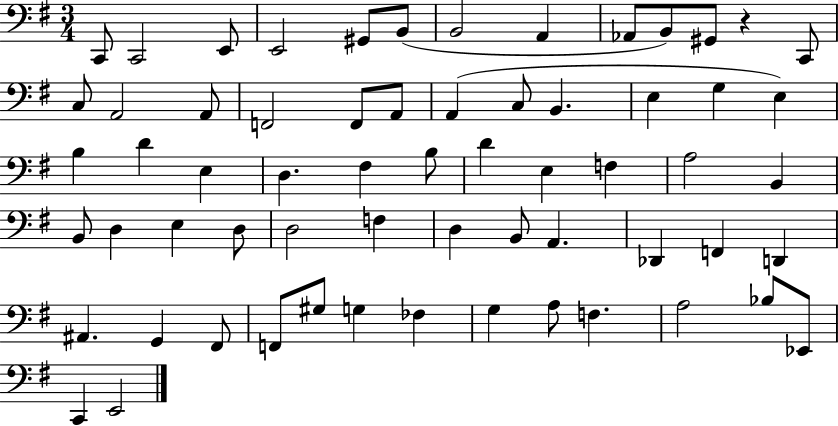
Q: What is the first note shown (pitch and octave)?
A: C2